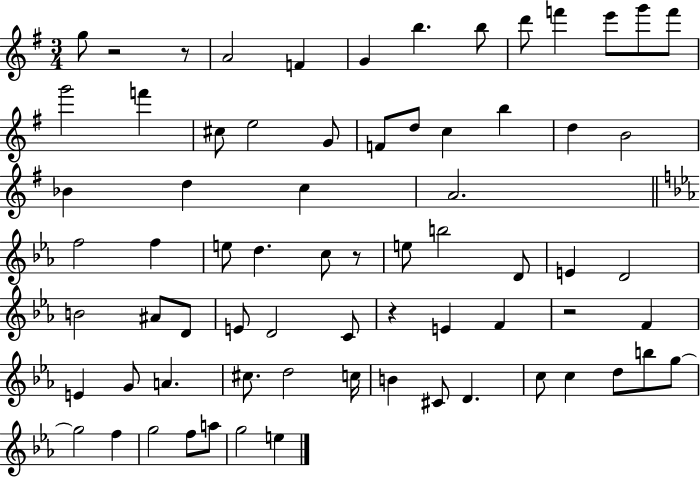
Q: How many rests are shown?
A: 5